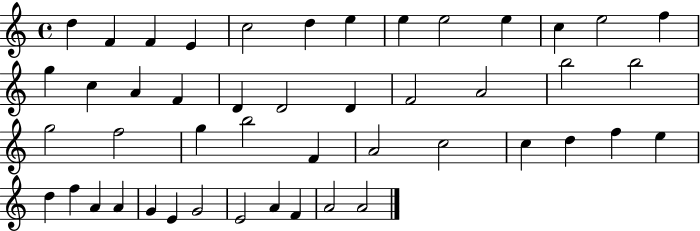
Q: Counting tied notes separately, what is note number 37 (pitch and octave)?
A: F5